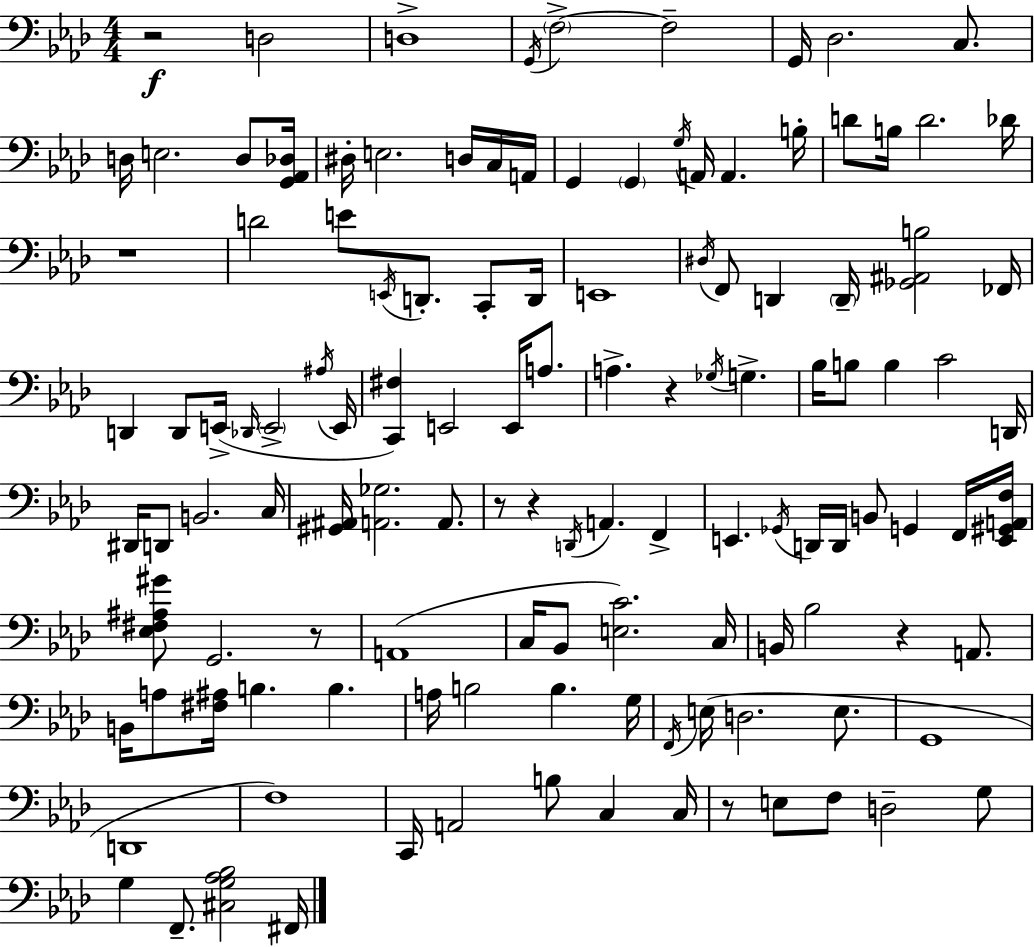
{
  \clef bass
  \numericTimeSignature
  \time 4/4
  \key aes \major
  r2\f d2 | d1-> | \acciaccatura { g,16 } \parenthesize f2->~ f2-- | g,16 des2. c8. | \break d16 e2. d8 <g, aes, des>16 | dis16-. e2. d16 c16 a,16 | g,4 \parenthesize g,4 \acciaccatura { g16 } a,16 a,4. b16-. | d'8 b16 d'2. des'16 | \break r1 | d'2 e'8 \acciaccatura { e,16 } d,8.-. c,8-. d,16 | e,1 | \acciaccatura { dis16 } f,8 d,4 \parenthesize d,16-- <ges, ais, b>2 fes,16 | \break d,4 d,8 e,16->( \grace { des,16 } \parenthesize e,2-> \acciaccatura { ais16 } e,16 | <c, fis>4) e,2 e,16 a8. | a4.-> r4 \acciaccatura { ges16 } g4.-> | bes16 b8 b4 c'2 d,16 | \break dis,16 d,8 b,2. c16 | <gis, ais,>16 <a, ges>2. a,8. | r8 r4 \acciaccatura { d,16 } a,4. f,4-> | e,4. \acciaccatura { ges,16 } d,16 d,16 b,8 g,4 f,16 <e, gis, a, f>16 | \break <ees fis ais gis'>8 g,2. r8 | a,1( | c16 bes,8 <e c'>2.) c16 | b,16 bes2 r4 a,8. | \break b,16 a8 <fis ais>16 b4. b4. | a16 b2 b4. g16 | \acciaccatura { f,16 } e16( d2. e8. | g,1 | \break d,1 | f1) | c,16 a,2 b8 c4 c16 | r8 e8 f8 d2-- g8 | \break g4 f,8.-- <cis g aes bes>2 fis,16 | \bar "|."
}